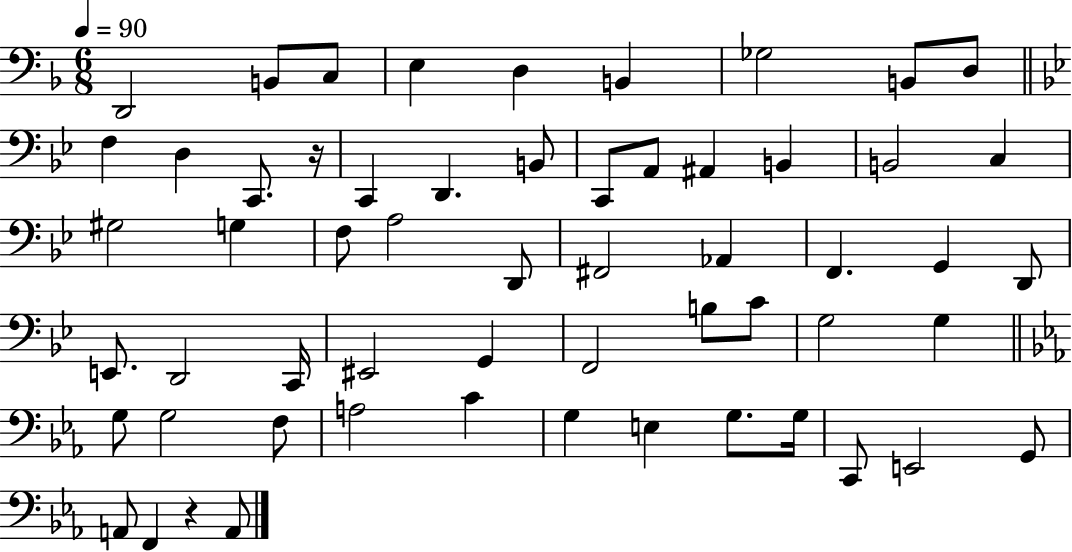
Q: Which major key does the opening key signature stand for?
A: F major